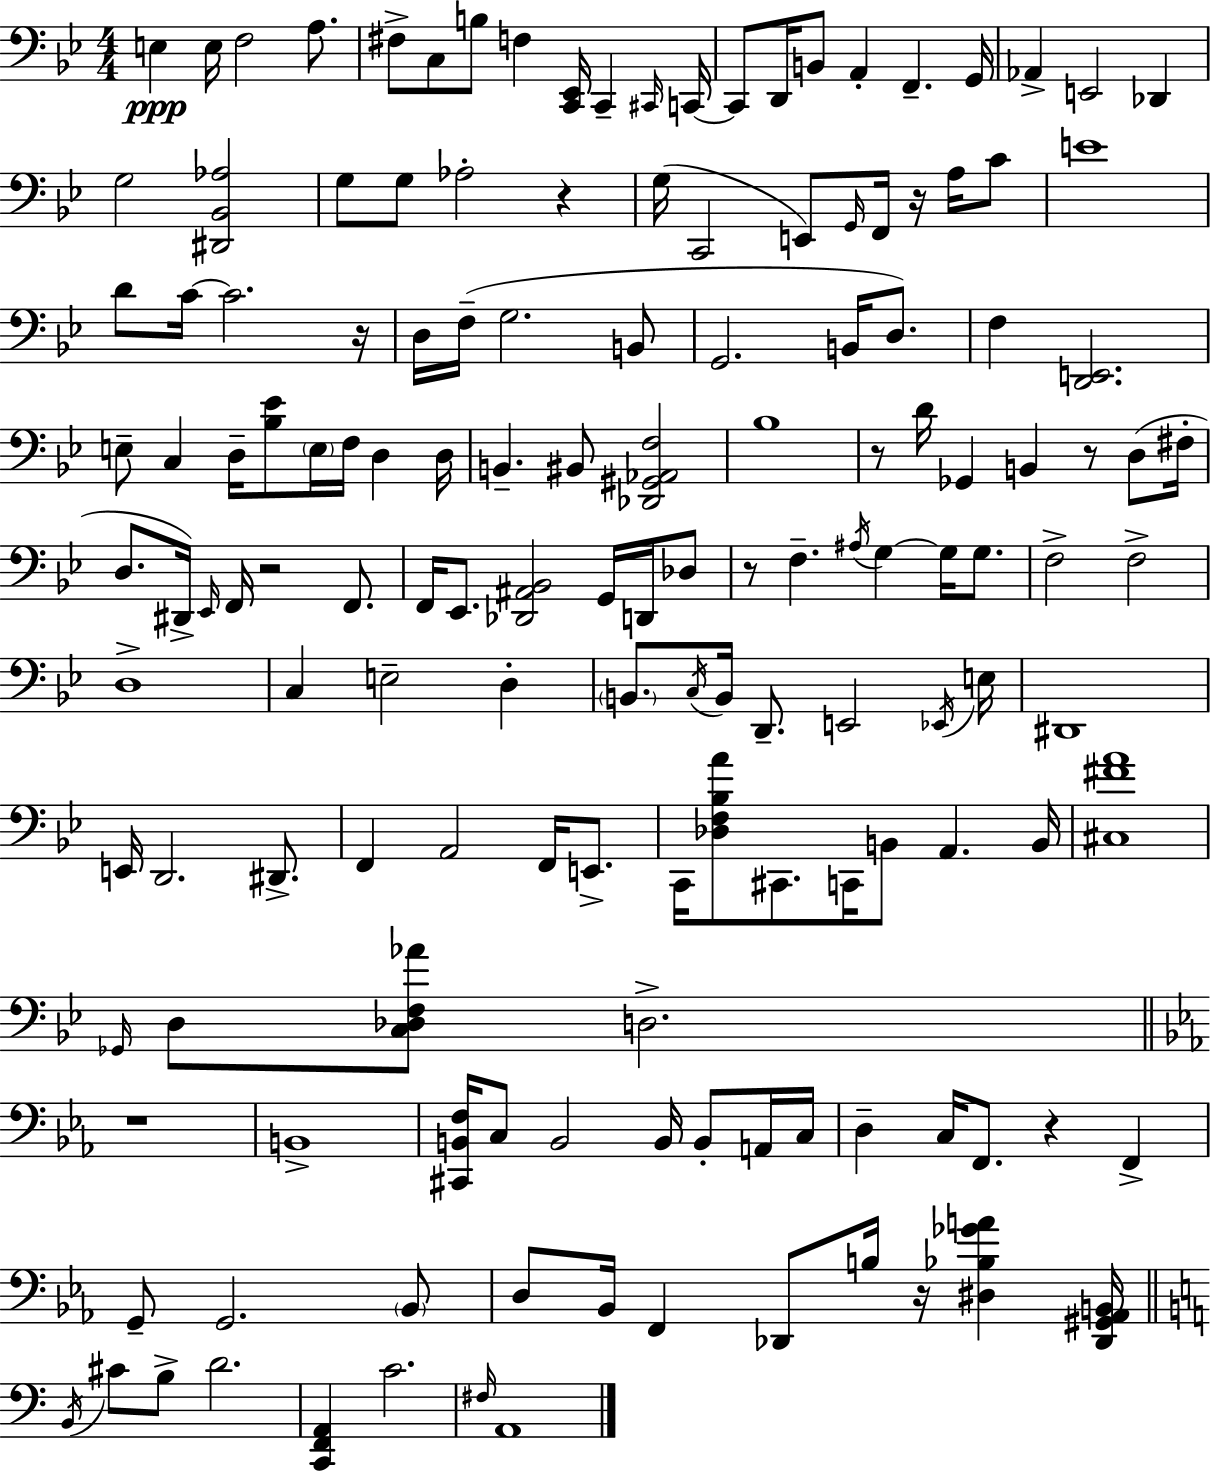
E3/q E3/s F3/h A3/e. F#3/e C3/e B3/e F3/q [C2,Eb2]/s C2/q {C#2/s} C2/s C2/e D2/s B2/e A2/q F2/q. G2/s Ab2/q E2/h Db2/q G3/h [D#2,Bb2,Ab3]/h G3/e G3/e Ab3/h R/q G3/s C2/h E2/e {G2/s} F2/s R/s A3/s C4/e E4/w D4/e C4/s C4/h. R/s D3/s F3/s G3/h. B2/e G2/h. B2/s D3/e. F3/q [D2,E2]/h. E3/e C3/q D3/s [Bb3,Eb4]/e E3/s F3/s D3/q D3/s B2/q. B#2/e [Db2,G#2,Ab2,F3]/h Bb3/w R/e D4/s Gb2/q B2/q R/e D3/e F#3/s D3/e. D#2/s {Eb2/s} F2/s R/h F2/e. F2/s Eb2/e. [Db2,A#2,Bb2]/h G2/s D2/s Db3/e R/e F3/q. {A#3/s} G3/q G3/s G3/e. F3/h F3/h D3/w C3/q E3/h D3/q B2/e. {C3/s} B2/s D2/e. E2/h {Eb2/s} E3/s D#2/w E2/s D2/h. D#2/e. F2/q A2/h F2/s E2/e. C2/s [Db3,F3,Bb3,A4]/e C#2/e. C2/s B2/e A2/q. B2/s [C#3,F#4,A4]/w {Gb2/s} D3/e [C3,Db3,F3,Ab4]/e D3/h. R/w B2/w [C#2,B2,F3]/s C3/e B2/h B2/s B2/e A2/s C3/s D3/q C3/s F2/e. R/q F2/q G2/e G2/h. Bb2/e D3/e Bb2/s F2/q Db2/e B3/s R/s [D#3,Bb3,Gb4,A4]/q [Db2,G#2,Ab2,B2]/s {B2/s} C#4/e B3/e D4/h. [C2,F2,A2]/q C4/h. {F#3/s} A2/w